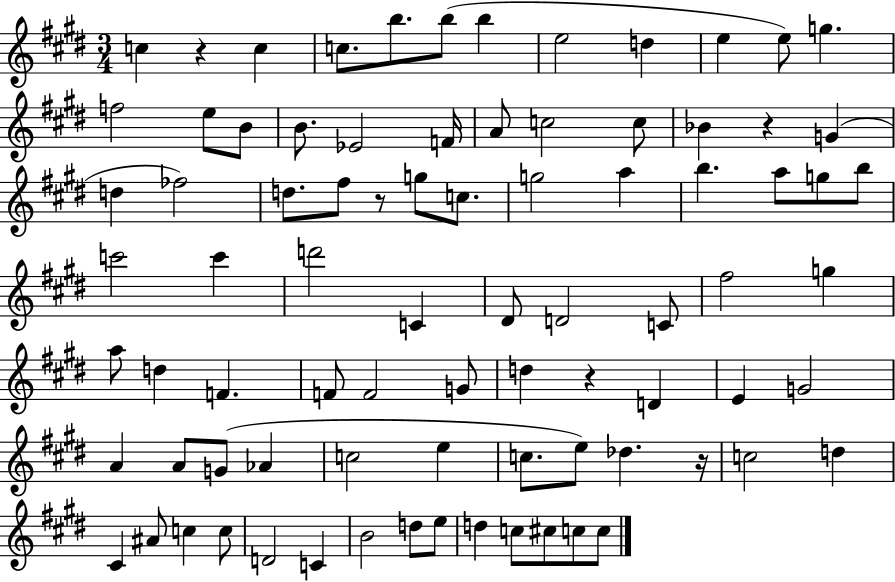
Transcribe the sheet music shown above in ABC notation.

X:1
T:
M:3/4
L:1/8
K:E
=c2 z2 =c2 | =c3/2 b3/2 (b b2 | e4 =d2 | e2 e) =g3 |
=f4 e B | B3/2 _E4 =F/2 | A =c4 =c | _B2 z2 (=G2 |
=d2 _f4) | =d3/2 f z =g =c3/2 | =g4 a2 | b3 a =g b |
=c'4 =c'2 | =d'4 =C2 | D =D4 =C | f4 =g2 |
a =d2 =F3 | =F =F4 =G | =d2 z2 =D2 | E2 =G4 |
A2 A (=G _A2 | =c4 e2 | =c3/2 e) _d3 z/2 | =c4 =d2 |
C2 ^A =c2 =c | =D4 =C2 | B4 =d e | =d2 =c ^c =c =c |]